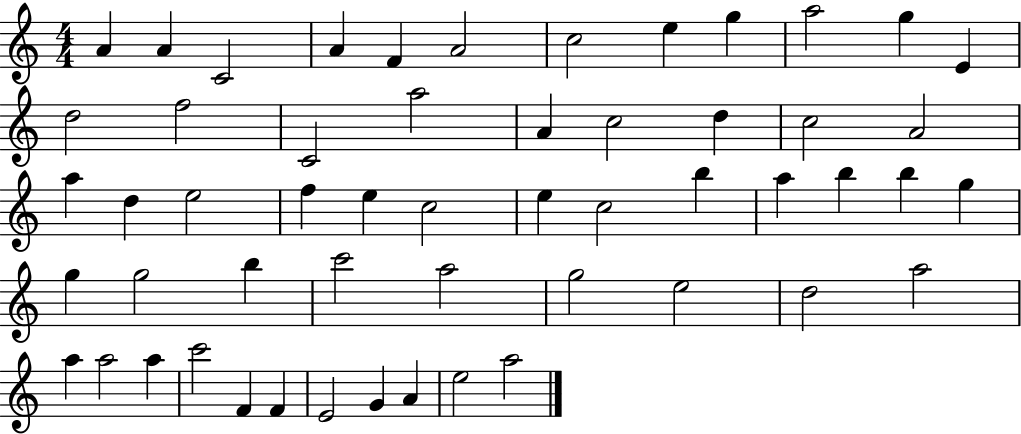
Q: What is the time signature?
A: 4/4